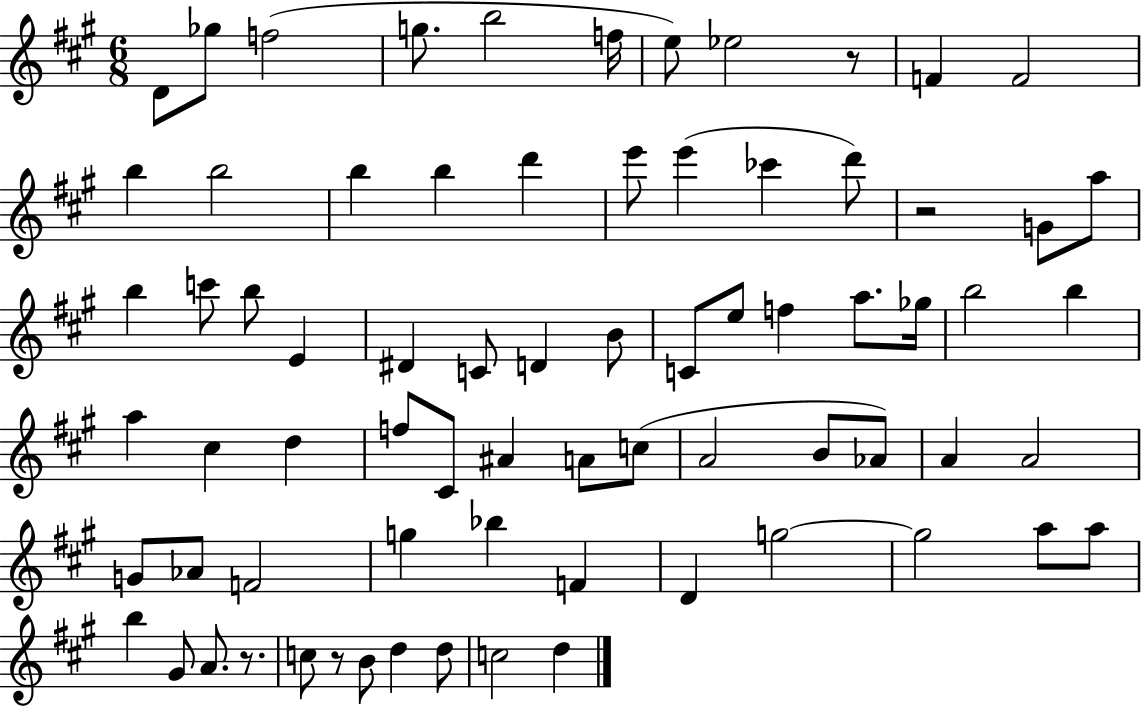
{
  \clef treble
  \numericTimeSignature
  \time 6/8
  \key a \major
  d'8 ges''8 f''2( | g''8. b''2 f''16 | e''8) ees''2 r8 | f'4 f'2 | \break b''4 b''2 | b''4 b''4 d'''4 | e'''8 e'''4( ces'''4 d'''8) | r2 g'8 a''8 | \break b''4 c'''8 b''8 e'4 | dis'4 c'8 d'4 b'8 | c'8 e''8 f''4 a''8. ges''16 | b''2 b''4 | \break a''4 cis''4 d''4 | f''8 cis'8 ais'4 a'8 c''8( | a'2 b'8 aes'8) | a'4 a'2 | \break g'8 aes'8 f'2 | g''4 bes''4 f'4 | d'4 g''2~ | g''2 a''8 a''8 | \break b''4 gis'8 a'8. r8. | c''8 r8 b'8 d''4 d''8 | c''2 d''4 | \bar "|."
}